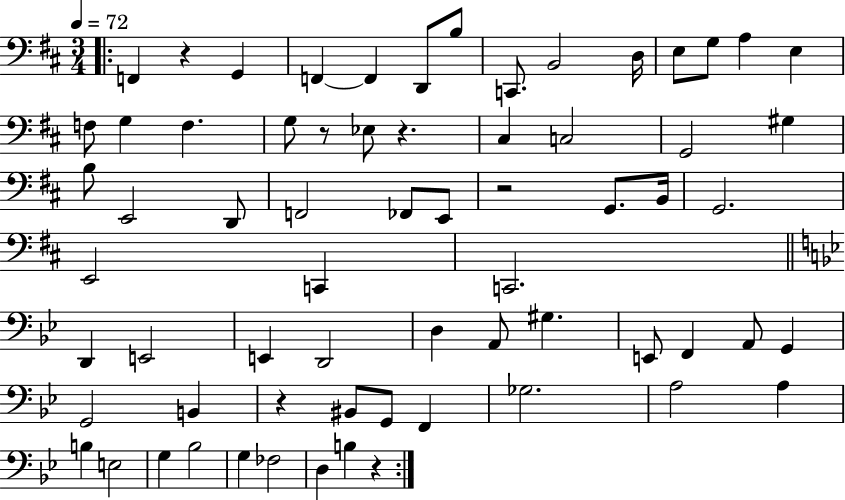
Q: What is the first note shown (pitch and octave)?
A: F2